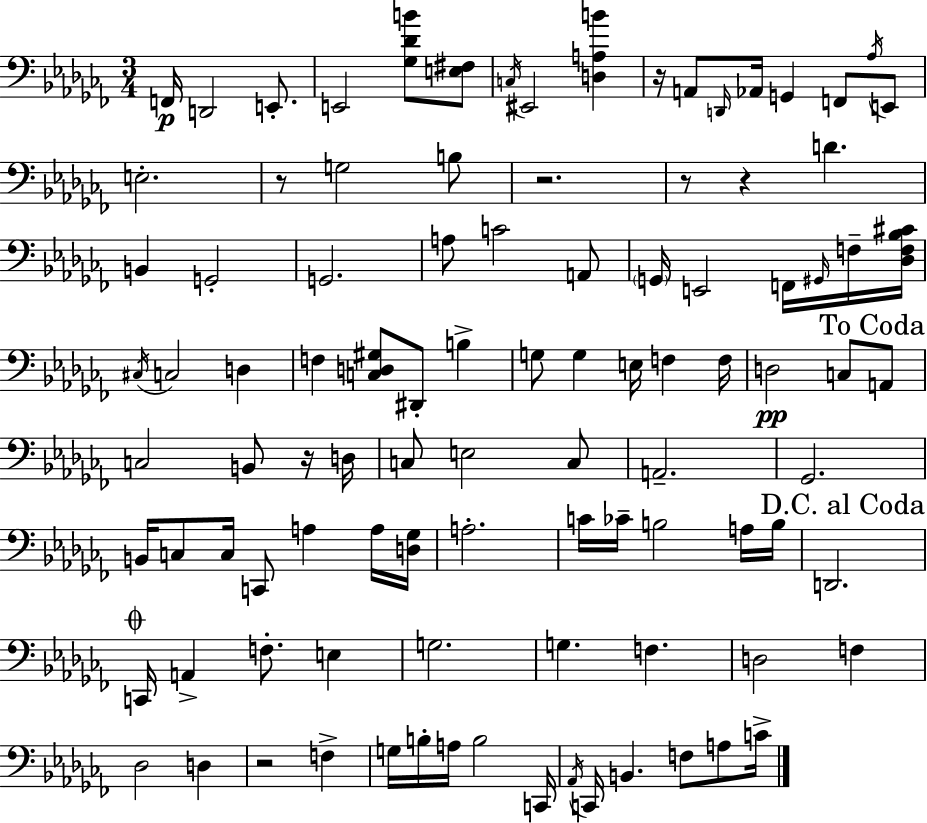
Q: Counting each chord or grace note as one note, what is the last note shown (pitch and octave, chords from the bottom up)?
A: C4